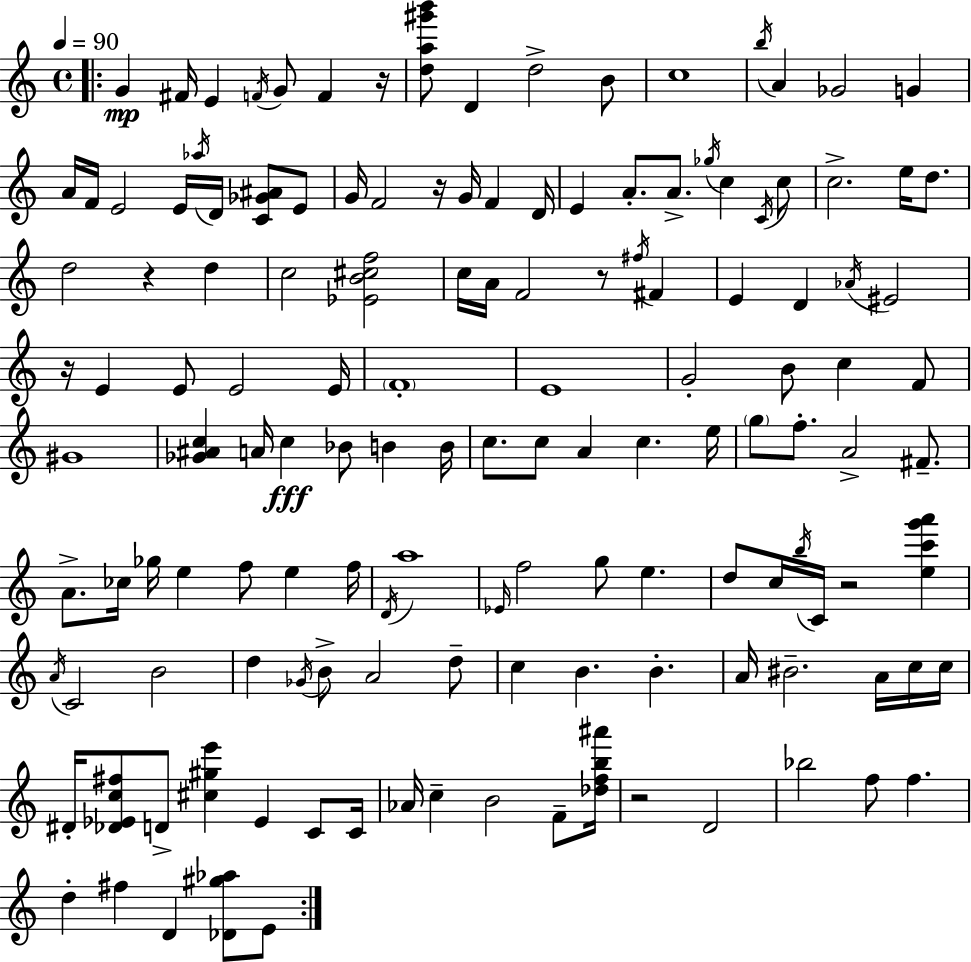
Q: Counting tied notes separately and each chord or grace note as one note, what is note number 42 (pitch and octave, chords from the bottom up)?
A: [Eb4,B4,C#5,F5]